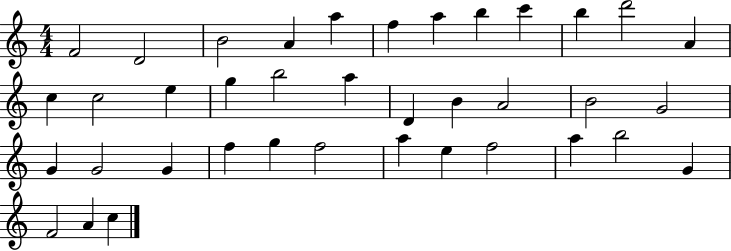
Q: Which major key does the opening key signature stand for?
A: C major